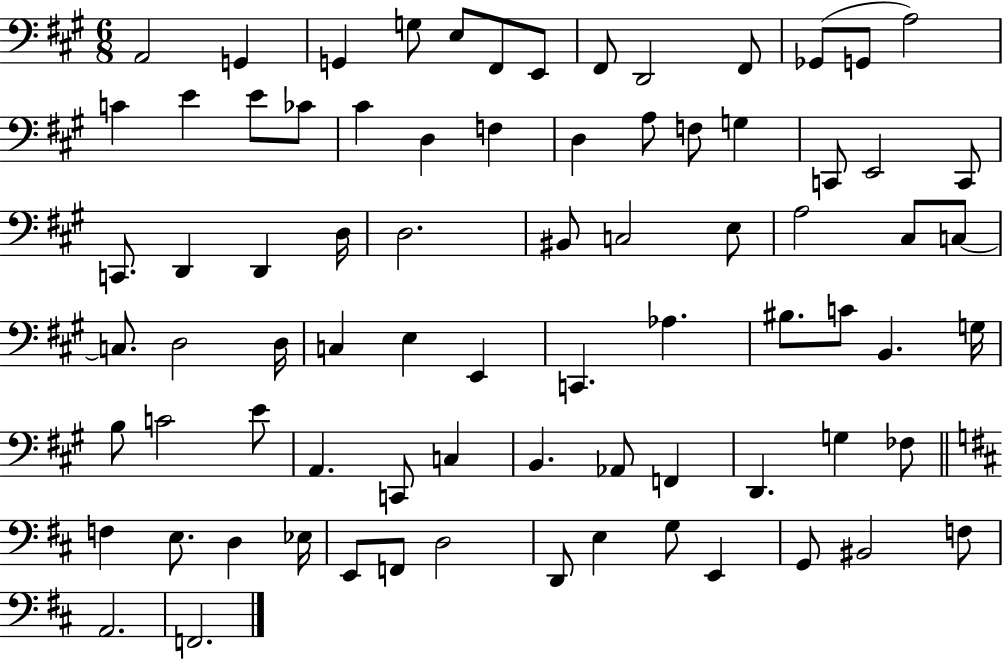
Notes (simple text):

A2/h G2/q G2/q G3/e E3/e F#2/e E2/e F#2/e D2/h F#2/e Gb2/e G2/e A3/h C4/q E4/q E4/e Cb4/e C#4/q D3/q F3/q D3/q A3/e F3/e G3/q C2/e E2/h C2/e C2/e. D2/q D2/q D3/s D3/h. B#2/e C3/h E3/e A3/h C#3/e C3/e C3/e. D3/h D3/s C3/q E3/q E2/q C2/q. Ab3/q. B#3/e. C4/e B2/q. G3/s B3/e C4/h E4/e A2/q. C2/e C3/q B2/q. Ab2/e F2/q D2/q. G3/q Fb3/e F3/q E3/e. D3/q Eb3/s E2/e F2/e D3/h D2/e E3/q G3/e E2/q G2/e B#2/h F3/e A2/h. F2/h.